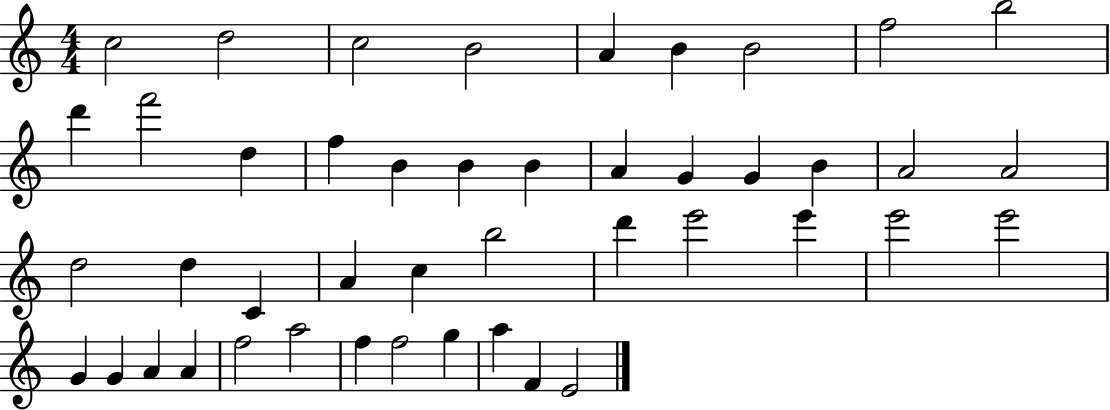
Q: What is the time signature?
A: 4/4